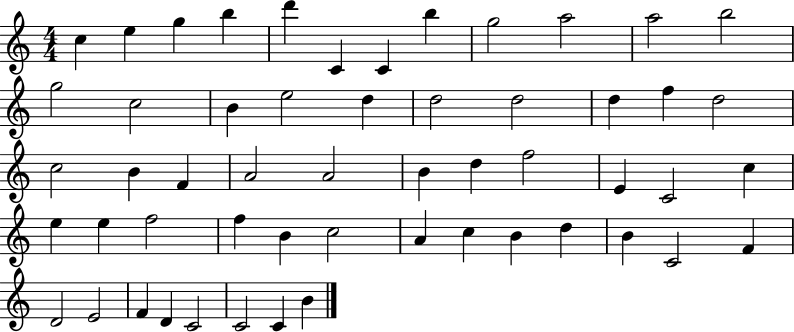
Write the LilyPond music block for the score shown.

{
  \clef treble
  \numericTimeSignature
  \time 4/4
  \key c \major
  c''4 e''4 g''4 b''4 | d'''4 c'4 c'4 b''4 | g''2 a''2 | a''2 b''2 | \break g''2 c''2 | b'4 e''2 d''4 | d''2 d''2 | d''4 f''4 d''2 | \break c''2 b'4 f'4 | a'2 a'2 | b'4 d''4 f''2 | e'4 c'2 c''4 | \break e''4 e''4 f''2 | f''4 b'4 c''2 | a'4 c''4 b'4 d''4 | b'4 c'2 f'4 | \break d'2 e'2 | f'4 d'4 c'2 | c'2 c'4 b'4 | \bar "|."
}